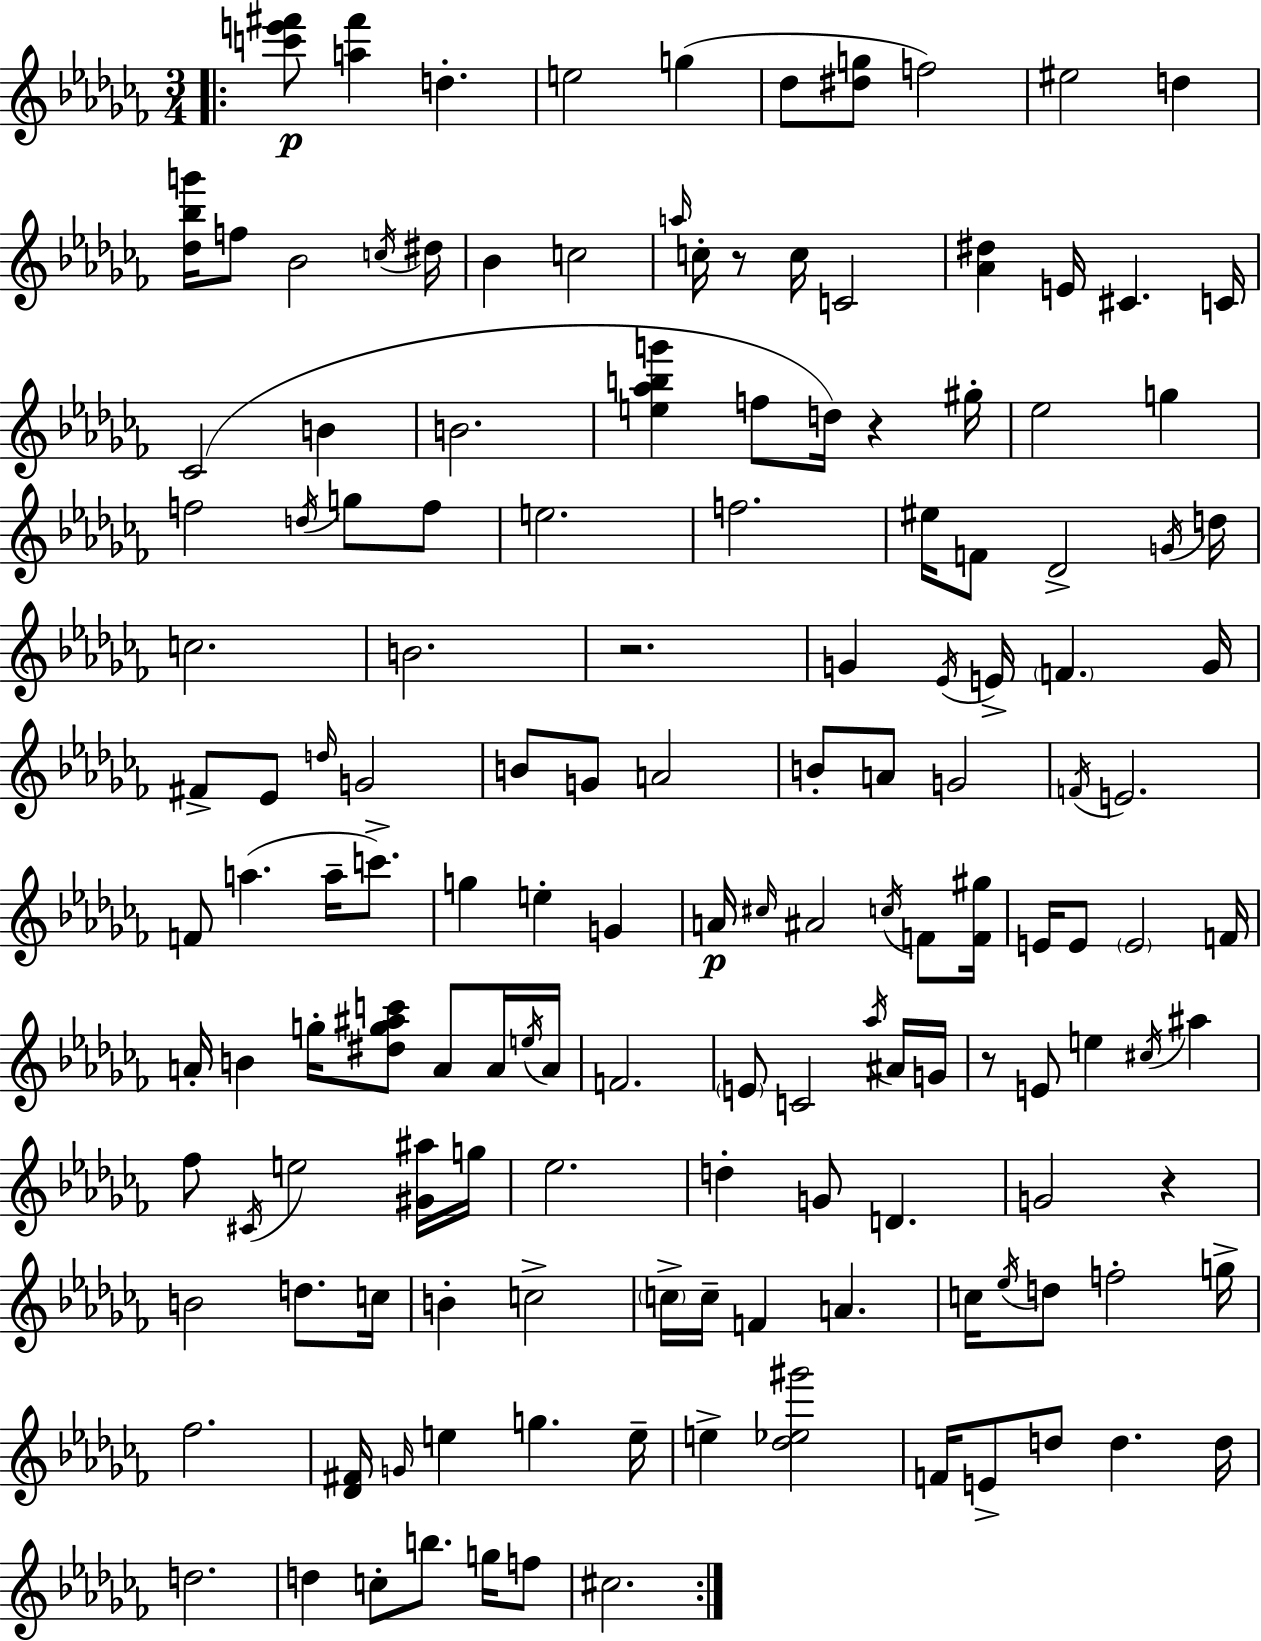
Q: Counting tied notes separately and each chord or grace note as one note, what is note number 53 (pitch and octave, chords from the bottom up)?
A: F#4